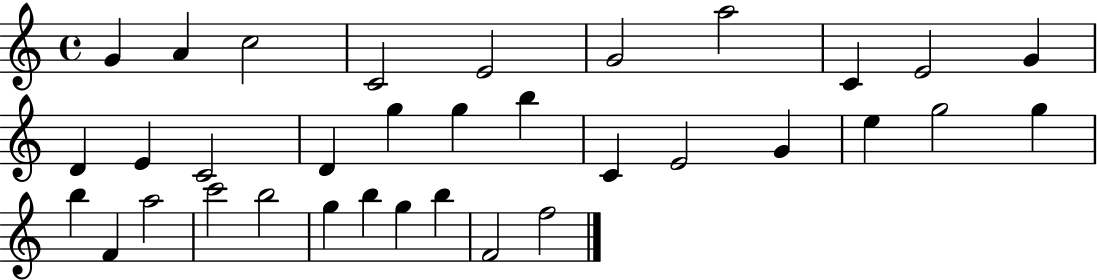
{
  \clef treble
  \time 4/4
  \defaultTimeSignature
  \key c \major
  g'4 a'4 c''2 | c'2 e'2 | g'2 a''2 | c'4 e'2 g'4 | \break d'4 e'4 c'2 | d'4 g''4 g''4 b''4 | c'4 e'2 g'4 | e''4 g''2 g''4 | \break b''4 f'4 a''2 | c'''2 b''2 | g''4 b''4 g''4 b''4 | f'2 f''2 | \break \bar "|."
}